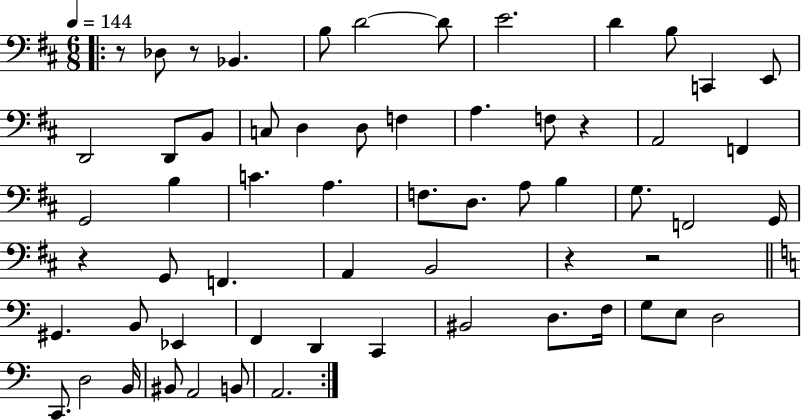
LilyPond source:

{
  \clef bass
  \numericTimeSignature
  \time 6/8
  \key d \major
  \tempo 4 = 144
  \repeat volta 2 { \bar ".|:" r8 des8 r8 bes,4. | b8 d'2~ d'8 | e'2. | d'4 b8 c,4 e,8 | \break d,2 d,8 b,8 | c8 d4 d8 f4 | a4. f8 r4 | a,2 f,4 | \break g,2 b4 | c'4. a4. | f8. d8. a8 b4 | g8. f,2 g,16 | \break r4 g,8 f,4. | a,4 b,2 | r4 r2 | \bar "||" \break \key c \major gis,4. b,8 ees,4 | f,4 d,4 c,4 | bis,2 d8. f16 | g8 e8 d2 | \break c,8. d2 b,16 | bis,8 a,2 b,8 | a,2. | }
}